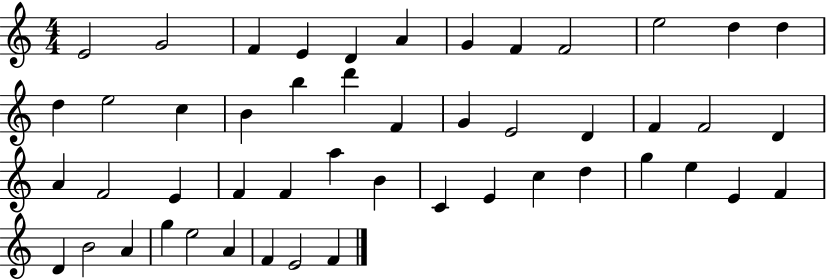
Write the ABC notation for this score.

X:1
T:
M:4/4
L:1/8
K:C
E4 G4 | F2 E2 D2 A2 | G2 F2 F4 | e4 d2 d2 |
d2 e4 c2 | B2 b2 d'2 F2 | G2 E4 D2 | F2 F4 D2 |
A2 F4 E2 | F2 F2 a2 B2 | C2 E2 c2 d2 | g2 e2 E2 F2 |
D2 B4 A2 | g2 e4 A2 | F2 E4 F2 |]